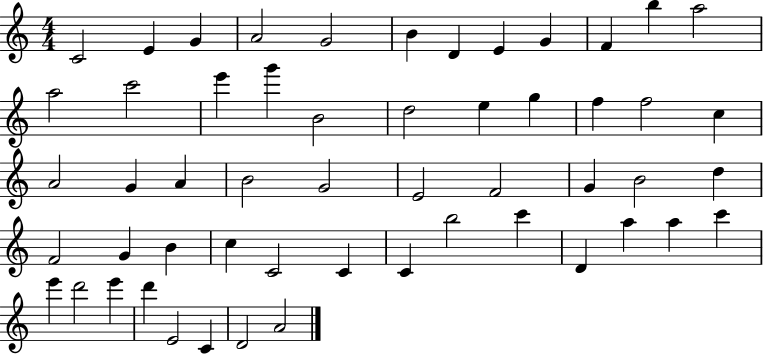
{
  \clef treble
  \numericTimeSignature
  \time 4/4
  \key c \major
  c'2 e'4 g'4 | a'2 g'2 | b'4 d'4 e'4 g'4 | f'4 b''4 a''2 | \break a''2 c'''2 | e'''4 g'''4 b'2 | d''2 e''4 g''4 | f''4 f''2 c''4 | \break a'2 g'4 a'4 | b'2 g'2 | e'2 f'2 | g'4 b'2 d''4 | \break f'2 g'4 b'4 | c''4 c'2 c'4 | c'4 b''2 c'''4 | d'4 a''4 a''4 c'''4 | \break e'''4 d'''2 e'''4 | d'''4 e'2 c'4 | d'2 a'2 | \bar "|."
}